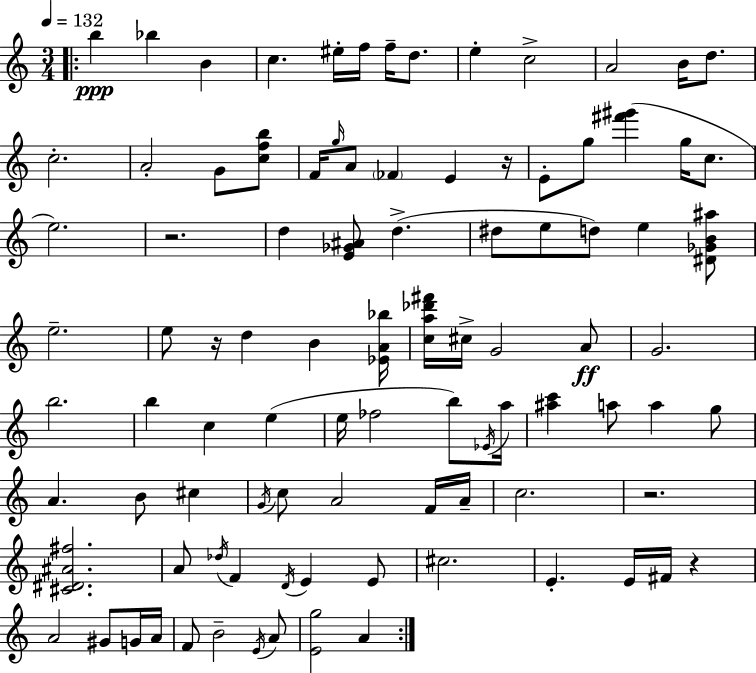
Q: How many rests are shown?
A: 5